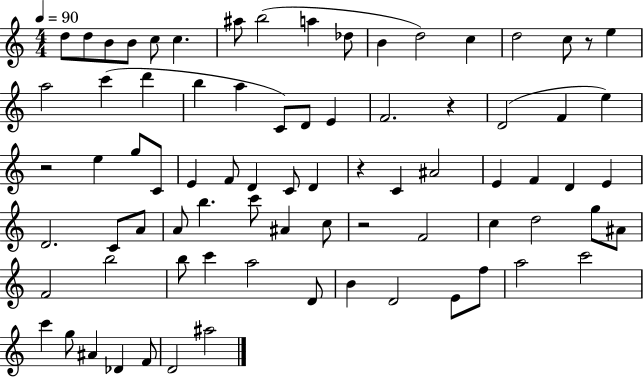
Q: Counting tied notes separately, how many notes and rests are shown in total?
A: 79